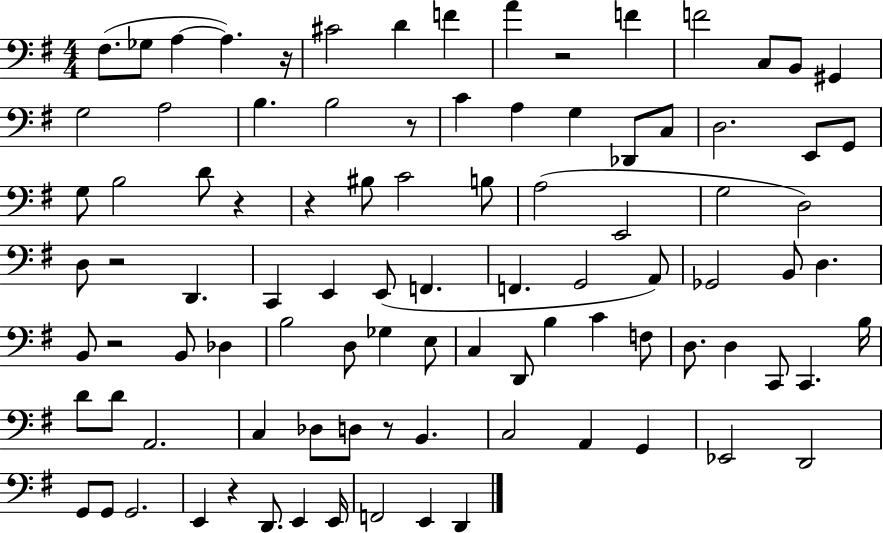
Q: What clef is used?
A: bass